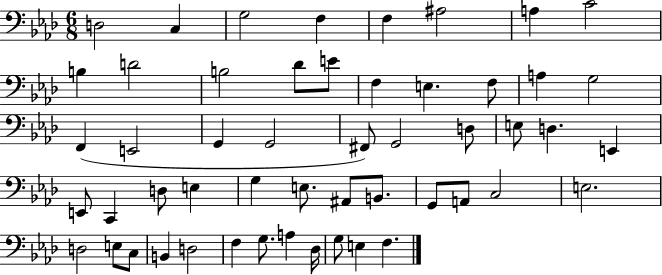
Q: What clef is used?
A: bass